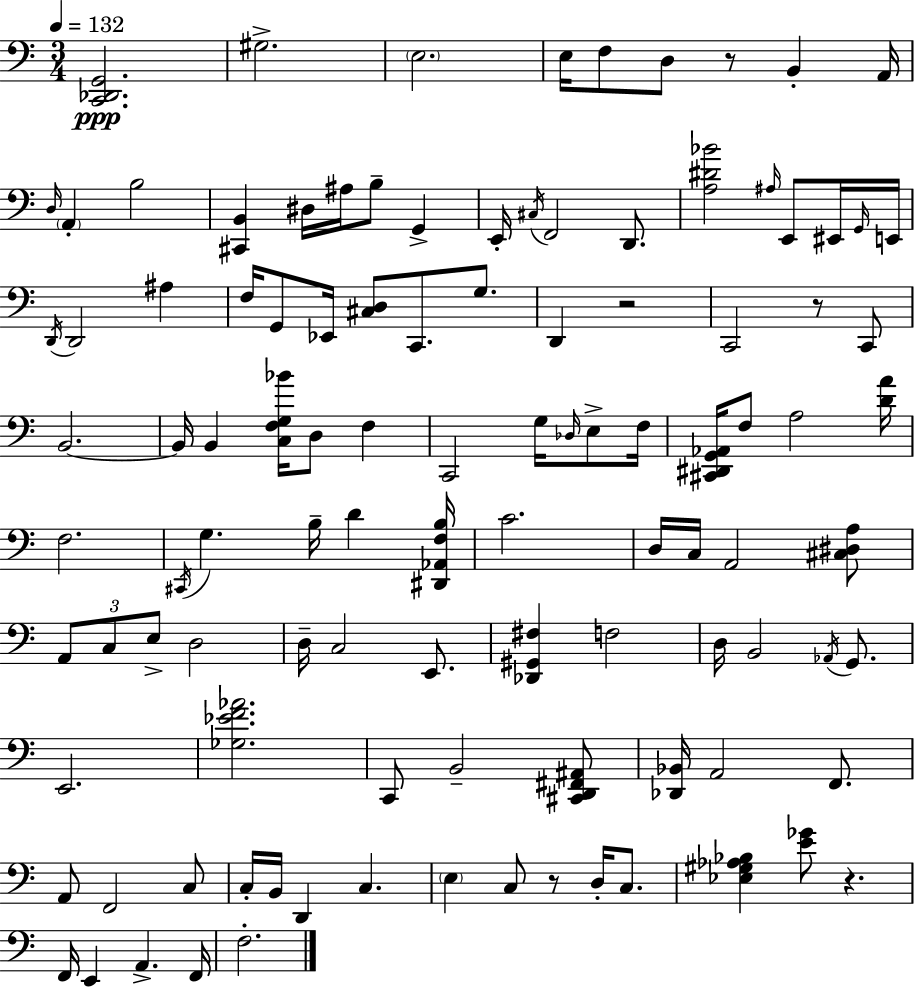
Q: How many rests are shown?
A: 5